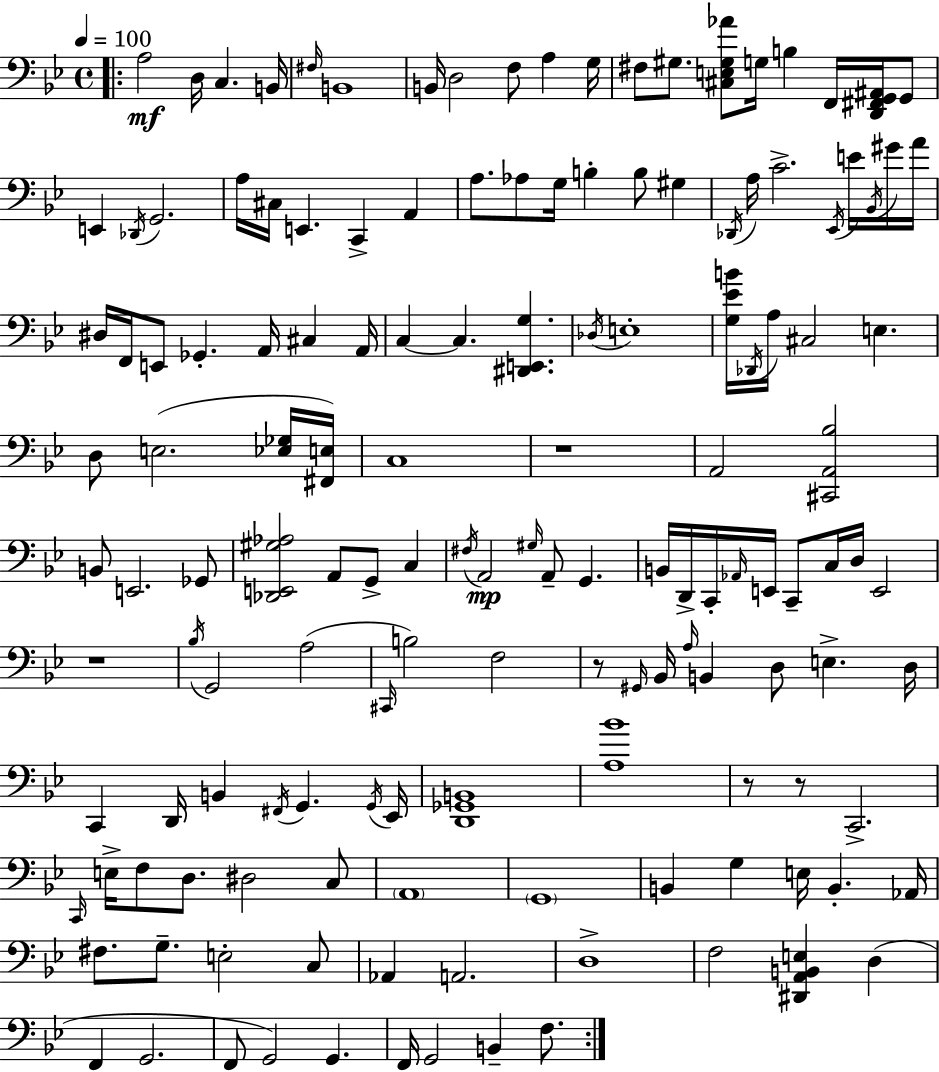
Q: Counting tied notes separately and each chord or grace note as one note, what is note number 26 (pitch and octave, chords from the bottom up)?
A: C2